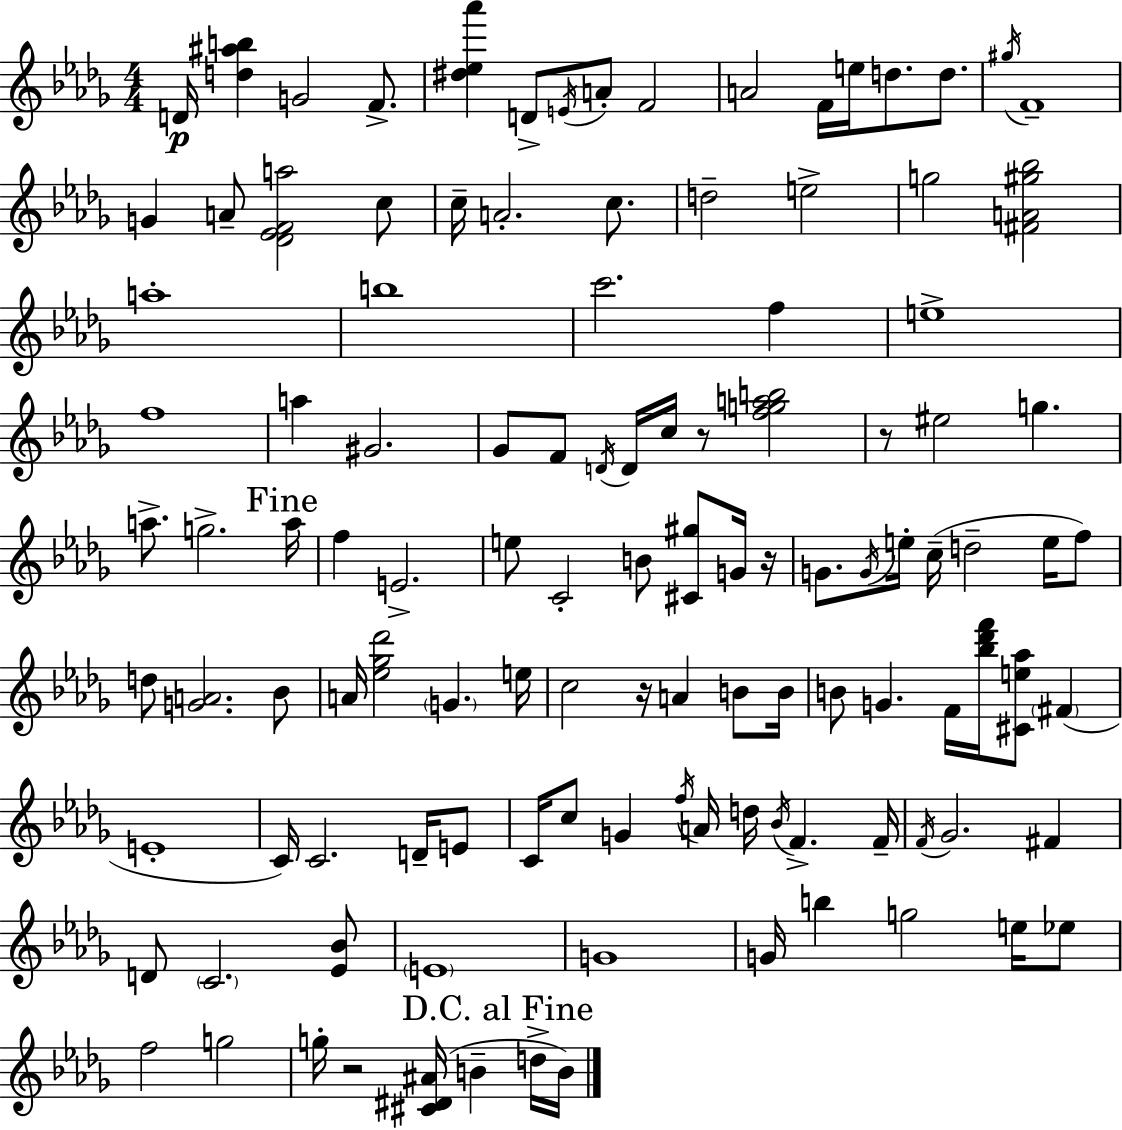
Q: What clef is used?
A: treble